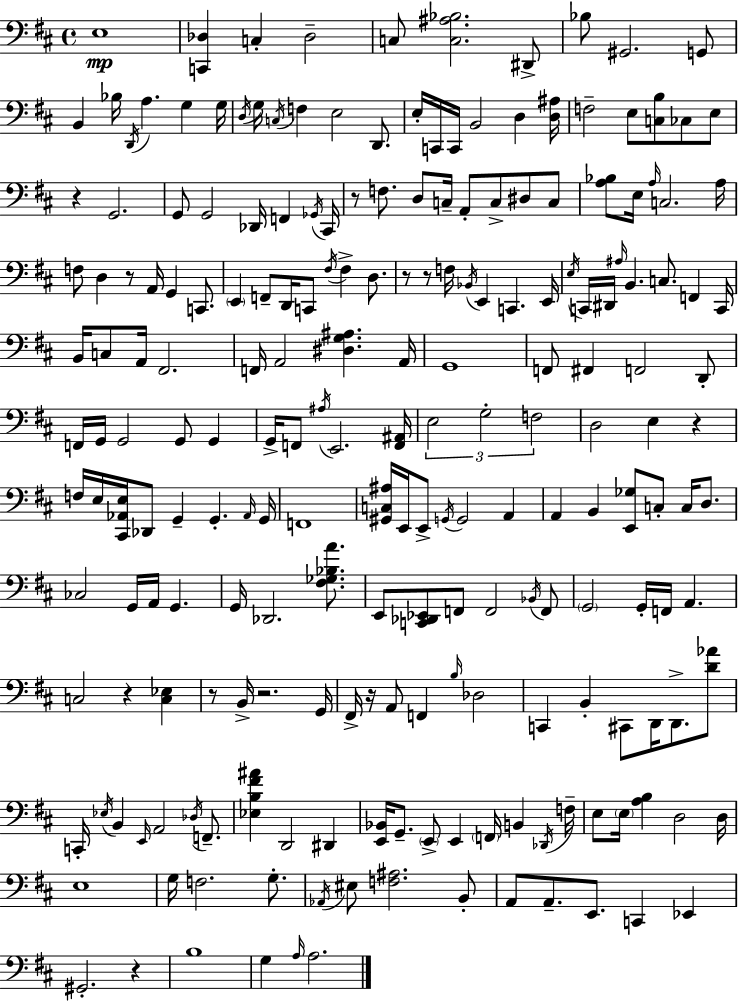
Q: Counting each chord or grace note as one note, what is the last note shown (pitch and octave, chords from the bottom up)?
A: A3